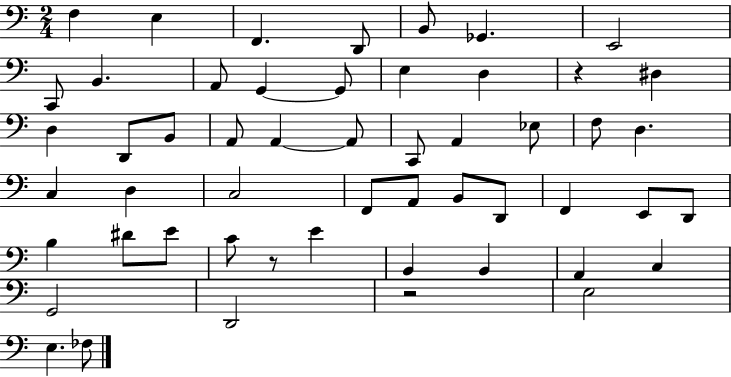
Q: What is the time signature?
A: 2/4